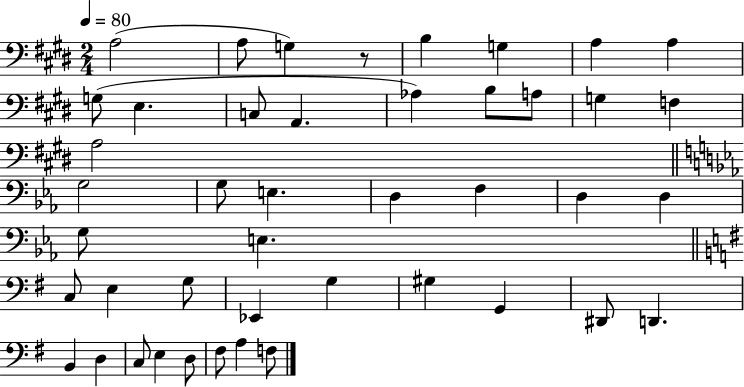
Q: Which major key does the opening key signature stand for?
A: E major